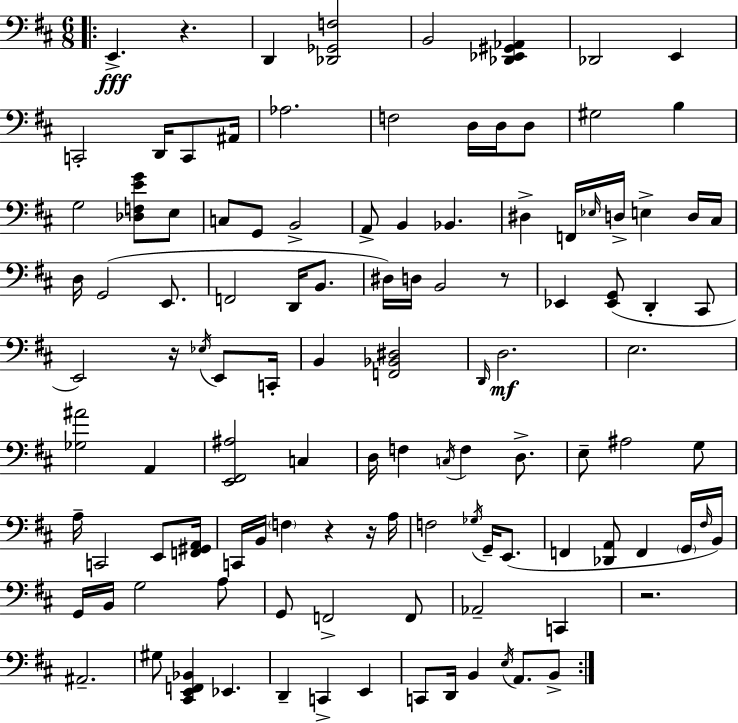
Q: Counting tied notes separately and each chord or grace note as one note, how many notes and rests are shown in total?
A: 114